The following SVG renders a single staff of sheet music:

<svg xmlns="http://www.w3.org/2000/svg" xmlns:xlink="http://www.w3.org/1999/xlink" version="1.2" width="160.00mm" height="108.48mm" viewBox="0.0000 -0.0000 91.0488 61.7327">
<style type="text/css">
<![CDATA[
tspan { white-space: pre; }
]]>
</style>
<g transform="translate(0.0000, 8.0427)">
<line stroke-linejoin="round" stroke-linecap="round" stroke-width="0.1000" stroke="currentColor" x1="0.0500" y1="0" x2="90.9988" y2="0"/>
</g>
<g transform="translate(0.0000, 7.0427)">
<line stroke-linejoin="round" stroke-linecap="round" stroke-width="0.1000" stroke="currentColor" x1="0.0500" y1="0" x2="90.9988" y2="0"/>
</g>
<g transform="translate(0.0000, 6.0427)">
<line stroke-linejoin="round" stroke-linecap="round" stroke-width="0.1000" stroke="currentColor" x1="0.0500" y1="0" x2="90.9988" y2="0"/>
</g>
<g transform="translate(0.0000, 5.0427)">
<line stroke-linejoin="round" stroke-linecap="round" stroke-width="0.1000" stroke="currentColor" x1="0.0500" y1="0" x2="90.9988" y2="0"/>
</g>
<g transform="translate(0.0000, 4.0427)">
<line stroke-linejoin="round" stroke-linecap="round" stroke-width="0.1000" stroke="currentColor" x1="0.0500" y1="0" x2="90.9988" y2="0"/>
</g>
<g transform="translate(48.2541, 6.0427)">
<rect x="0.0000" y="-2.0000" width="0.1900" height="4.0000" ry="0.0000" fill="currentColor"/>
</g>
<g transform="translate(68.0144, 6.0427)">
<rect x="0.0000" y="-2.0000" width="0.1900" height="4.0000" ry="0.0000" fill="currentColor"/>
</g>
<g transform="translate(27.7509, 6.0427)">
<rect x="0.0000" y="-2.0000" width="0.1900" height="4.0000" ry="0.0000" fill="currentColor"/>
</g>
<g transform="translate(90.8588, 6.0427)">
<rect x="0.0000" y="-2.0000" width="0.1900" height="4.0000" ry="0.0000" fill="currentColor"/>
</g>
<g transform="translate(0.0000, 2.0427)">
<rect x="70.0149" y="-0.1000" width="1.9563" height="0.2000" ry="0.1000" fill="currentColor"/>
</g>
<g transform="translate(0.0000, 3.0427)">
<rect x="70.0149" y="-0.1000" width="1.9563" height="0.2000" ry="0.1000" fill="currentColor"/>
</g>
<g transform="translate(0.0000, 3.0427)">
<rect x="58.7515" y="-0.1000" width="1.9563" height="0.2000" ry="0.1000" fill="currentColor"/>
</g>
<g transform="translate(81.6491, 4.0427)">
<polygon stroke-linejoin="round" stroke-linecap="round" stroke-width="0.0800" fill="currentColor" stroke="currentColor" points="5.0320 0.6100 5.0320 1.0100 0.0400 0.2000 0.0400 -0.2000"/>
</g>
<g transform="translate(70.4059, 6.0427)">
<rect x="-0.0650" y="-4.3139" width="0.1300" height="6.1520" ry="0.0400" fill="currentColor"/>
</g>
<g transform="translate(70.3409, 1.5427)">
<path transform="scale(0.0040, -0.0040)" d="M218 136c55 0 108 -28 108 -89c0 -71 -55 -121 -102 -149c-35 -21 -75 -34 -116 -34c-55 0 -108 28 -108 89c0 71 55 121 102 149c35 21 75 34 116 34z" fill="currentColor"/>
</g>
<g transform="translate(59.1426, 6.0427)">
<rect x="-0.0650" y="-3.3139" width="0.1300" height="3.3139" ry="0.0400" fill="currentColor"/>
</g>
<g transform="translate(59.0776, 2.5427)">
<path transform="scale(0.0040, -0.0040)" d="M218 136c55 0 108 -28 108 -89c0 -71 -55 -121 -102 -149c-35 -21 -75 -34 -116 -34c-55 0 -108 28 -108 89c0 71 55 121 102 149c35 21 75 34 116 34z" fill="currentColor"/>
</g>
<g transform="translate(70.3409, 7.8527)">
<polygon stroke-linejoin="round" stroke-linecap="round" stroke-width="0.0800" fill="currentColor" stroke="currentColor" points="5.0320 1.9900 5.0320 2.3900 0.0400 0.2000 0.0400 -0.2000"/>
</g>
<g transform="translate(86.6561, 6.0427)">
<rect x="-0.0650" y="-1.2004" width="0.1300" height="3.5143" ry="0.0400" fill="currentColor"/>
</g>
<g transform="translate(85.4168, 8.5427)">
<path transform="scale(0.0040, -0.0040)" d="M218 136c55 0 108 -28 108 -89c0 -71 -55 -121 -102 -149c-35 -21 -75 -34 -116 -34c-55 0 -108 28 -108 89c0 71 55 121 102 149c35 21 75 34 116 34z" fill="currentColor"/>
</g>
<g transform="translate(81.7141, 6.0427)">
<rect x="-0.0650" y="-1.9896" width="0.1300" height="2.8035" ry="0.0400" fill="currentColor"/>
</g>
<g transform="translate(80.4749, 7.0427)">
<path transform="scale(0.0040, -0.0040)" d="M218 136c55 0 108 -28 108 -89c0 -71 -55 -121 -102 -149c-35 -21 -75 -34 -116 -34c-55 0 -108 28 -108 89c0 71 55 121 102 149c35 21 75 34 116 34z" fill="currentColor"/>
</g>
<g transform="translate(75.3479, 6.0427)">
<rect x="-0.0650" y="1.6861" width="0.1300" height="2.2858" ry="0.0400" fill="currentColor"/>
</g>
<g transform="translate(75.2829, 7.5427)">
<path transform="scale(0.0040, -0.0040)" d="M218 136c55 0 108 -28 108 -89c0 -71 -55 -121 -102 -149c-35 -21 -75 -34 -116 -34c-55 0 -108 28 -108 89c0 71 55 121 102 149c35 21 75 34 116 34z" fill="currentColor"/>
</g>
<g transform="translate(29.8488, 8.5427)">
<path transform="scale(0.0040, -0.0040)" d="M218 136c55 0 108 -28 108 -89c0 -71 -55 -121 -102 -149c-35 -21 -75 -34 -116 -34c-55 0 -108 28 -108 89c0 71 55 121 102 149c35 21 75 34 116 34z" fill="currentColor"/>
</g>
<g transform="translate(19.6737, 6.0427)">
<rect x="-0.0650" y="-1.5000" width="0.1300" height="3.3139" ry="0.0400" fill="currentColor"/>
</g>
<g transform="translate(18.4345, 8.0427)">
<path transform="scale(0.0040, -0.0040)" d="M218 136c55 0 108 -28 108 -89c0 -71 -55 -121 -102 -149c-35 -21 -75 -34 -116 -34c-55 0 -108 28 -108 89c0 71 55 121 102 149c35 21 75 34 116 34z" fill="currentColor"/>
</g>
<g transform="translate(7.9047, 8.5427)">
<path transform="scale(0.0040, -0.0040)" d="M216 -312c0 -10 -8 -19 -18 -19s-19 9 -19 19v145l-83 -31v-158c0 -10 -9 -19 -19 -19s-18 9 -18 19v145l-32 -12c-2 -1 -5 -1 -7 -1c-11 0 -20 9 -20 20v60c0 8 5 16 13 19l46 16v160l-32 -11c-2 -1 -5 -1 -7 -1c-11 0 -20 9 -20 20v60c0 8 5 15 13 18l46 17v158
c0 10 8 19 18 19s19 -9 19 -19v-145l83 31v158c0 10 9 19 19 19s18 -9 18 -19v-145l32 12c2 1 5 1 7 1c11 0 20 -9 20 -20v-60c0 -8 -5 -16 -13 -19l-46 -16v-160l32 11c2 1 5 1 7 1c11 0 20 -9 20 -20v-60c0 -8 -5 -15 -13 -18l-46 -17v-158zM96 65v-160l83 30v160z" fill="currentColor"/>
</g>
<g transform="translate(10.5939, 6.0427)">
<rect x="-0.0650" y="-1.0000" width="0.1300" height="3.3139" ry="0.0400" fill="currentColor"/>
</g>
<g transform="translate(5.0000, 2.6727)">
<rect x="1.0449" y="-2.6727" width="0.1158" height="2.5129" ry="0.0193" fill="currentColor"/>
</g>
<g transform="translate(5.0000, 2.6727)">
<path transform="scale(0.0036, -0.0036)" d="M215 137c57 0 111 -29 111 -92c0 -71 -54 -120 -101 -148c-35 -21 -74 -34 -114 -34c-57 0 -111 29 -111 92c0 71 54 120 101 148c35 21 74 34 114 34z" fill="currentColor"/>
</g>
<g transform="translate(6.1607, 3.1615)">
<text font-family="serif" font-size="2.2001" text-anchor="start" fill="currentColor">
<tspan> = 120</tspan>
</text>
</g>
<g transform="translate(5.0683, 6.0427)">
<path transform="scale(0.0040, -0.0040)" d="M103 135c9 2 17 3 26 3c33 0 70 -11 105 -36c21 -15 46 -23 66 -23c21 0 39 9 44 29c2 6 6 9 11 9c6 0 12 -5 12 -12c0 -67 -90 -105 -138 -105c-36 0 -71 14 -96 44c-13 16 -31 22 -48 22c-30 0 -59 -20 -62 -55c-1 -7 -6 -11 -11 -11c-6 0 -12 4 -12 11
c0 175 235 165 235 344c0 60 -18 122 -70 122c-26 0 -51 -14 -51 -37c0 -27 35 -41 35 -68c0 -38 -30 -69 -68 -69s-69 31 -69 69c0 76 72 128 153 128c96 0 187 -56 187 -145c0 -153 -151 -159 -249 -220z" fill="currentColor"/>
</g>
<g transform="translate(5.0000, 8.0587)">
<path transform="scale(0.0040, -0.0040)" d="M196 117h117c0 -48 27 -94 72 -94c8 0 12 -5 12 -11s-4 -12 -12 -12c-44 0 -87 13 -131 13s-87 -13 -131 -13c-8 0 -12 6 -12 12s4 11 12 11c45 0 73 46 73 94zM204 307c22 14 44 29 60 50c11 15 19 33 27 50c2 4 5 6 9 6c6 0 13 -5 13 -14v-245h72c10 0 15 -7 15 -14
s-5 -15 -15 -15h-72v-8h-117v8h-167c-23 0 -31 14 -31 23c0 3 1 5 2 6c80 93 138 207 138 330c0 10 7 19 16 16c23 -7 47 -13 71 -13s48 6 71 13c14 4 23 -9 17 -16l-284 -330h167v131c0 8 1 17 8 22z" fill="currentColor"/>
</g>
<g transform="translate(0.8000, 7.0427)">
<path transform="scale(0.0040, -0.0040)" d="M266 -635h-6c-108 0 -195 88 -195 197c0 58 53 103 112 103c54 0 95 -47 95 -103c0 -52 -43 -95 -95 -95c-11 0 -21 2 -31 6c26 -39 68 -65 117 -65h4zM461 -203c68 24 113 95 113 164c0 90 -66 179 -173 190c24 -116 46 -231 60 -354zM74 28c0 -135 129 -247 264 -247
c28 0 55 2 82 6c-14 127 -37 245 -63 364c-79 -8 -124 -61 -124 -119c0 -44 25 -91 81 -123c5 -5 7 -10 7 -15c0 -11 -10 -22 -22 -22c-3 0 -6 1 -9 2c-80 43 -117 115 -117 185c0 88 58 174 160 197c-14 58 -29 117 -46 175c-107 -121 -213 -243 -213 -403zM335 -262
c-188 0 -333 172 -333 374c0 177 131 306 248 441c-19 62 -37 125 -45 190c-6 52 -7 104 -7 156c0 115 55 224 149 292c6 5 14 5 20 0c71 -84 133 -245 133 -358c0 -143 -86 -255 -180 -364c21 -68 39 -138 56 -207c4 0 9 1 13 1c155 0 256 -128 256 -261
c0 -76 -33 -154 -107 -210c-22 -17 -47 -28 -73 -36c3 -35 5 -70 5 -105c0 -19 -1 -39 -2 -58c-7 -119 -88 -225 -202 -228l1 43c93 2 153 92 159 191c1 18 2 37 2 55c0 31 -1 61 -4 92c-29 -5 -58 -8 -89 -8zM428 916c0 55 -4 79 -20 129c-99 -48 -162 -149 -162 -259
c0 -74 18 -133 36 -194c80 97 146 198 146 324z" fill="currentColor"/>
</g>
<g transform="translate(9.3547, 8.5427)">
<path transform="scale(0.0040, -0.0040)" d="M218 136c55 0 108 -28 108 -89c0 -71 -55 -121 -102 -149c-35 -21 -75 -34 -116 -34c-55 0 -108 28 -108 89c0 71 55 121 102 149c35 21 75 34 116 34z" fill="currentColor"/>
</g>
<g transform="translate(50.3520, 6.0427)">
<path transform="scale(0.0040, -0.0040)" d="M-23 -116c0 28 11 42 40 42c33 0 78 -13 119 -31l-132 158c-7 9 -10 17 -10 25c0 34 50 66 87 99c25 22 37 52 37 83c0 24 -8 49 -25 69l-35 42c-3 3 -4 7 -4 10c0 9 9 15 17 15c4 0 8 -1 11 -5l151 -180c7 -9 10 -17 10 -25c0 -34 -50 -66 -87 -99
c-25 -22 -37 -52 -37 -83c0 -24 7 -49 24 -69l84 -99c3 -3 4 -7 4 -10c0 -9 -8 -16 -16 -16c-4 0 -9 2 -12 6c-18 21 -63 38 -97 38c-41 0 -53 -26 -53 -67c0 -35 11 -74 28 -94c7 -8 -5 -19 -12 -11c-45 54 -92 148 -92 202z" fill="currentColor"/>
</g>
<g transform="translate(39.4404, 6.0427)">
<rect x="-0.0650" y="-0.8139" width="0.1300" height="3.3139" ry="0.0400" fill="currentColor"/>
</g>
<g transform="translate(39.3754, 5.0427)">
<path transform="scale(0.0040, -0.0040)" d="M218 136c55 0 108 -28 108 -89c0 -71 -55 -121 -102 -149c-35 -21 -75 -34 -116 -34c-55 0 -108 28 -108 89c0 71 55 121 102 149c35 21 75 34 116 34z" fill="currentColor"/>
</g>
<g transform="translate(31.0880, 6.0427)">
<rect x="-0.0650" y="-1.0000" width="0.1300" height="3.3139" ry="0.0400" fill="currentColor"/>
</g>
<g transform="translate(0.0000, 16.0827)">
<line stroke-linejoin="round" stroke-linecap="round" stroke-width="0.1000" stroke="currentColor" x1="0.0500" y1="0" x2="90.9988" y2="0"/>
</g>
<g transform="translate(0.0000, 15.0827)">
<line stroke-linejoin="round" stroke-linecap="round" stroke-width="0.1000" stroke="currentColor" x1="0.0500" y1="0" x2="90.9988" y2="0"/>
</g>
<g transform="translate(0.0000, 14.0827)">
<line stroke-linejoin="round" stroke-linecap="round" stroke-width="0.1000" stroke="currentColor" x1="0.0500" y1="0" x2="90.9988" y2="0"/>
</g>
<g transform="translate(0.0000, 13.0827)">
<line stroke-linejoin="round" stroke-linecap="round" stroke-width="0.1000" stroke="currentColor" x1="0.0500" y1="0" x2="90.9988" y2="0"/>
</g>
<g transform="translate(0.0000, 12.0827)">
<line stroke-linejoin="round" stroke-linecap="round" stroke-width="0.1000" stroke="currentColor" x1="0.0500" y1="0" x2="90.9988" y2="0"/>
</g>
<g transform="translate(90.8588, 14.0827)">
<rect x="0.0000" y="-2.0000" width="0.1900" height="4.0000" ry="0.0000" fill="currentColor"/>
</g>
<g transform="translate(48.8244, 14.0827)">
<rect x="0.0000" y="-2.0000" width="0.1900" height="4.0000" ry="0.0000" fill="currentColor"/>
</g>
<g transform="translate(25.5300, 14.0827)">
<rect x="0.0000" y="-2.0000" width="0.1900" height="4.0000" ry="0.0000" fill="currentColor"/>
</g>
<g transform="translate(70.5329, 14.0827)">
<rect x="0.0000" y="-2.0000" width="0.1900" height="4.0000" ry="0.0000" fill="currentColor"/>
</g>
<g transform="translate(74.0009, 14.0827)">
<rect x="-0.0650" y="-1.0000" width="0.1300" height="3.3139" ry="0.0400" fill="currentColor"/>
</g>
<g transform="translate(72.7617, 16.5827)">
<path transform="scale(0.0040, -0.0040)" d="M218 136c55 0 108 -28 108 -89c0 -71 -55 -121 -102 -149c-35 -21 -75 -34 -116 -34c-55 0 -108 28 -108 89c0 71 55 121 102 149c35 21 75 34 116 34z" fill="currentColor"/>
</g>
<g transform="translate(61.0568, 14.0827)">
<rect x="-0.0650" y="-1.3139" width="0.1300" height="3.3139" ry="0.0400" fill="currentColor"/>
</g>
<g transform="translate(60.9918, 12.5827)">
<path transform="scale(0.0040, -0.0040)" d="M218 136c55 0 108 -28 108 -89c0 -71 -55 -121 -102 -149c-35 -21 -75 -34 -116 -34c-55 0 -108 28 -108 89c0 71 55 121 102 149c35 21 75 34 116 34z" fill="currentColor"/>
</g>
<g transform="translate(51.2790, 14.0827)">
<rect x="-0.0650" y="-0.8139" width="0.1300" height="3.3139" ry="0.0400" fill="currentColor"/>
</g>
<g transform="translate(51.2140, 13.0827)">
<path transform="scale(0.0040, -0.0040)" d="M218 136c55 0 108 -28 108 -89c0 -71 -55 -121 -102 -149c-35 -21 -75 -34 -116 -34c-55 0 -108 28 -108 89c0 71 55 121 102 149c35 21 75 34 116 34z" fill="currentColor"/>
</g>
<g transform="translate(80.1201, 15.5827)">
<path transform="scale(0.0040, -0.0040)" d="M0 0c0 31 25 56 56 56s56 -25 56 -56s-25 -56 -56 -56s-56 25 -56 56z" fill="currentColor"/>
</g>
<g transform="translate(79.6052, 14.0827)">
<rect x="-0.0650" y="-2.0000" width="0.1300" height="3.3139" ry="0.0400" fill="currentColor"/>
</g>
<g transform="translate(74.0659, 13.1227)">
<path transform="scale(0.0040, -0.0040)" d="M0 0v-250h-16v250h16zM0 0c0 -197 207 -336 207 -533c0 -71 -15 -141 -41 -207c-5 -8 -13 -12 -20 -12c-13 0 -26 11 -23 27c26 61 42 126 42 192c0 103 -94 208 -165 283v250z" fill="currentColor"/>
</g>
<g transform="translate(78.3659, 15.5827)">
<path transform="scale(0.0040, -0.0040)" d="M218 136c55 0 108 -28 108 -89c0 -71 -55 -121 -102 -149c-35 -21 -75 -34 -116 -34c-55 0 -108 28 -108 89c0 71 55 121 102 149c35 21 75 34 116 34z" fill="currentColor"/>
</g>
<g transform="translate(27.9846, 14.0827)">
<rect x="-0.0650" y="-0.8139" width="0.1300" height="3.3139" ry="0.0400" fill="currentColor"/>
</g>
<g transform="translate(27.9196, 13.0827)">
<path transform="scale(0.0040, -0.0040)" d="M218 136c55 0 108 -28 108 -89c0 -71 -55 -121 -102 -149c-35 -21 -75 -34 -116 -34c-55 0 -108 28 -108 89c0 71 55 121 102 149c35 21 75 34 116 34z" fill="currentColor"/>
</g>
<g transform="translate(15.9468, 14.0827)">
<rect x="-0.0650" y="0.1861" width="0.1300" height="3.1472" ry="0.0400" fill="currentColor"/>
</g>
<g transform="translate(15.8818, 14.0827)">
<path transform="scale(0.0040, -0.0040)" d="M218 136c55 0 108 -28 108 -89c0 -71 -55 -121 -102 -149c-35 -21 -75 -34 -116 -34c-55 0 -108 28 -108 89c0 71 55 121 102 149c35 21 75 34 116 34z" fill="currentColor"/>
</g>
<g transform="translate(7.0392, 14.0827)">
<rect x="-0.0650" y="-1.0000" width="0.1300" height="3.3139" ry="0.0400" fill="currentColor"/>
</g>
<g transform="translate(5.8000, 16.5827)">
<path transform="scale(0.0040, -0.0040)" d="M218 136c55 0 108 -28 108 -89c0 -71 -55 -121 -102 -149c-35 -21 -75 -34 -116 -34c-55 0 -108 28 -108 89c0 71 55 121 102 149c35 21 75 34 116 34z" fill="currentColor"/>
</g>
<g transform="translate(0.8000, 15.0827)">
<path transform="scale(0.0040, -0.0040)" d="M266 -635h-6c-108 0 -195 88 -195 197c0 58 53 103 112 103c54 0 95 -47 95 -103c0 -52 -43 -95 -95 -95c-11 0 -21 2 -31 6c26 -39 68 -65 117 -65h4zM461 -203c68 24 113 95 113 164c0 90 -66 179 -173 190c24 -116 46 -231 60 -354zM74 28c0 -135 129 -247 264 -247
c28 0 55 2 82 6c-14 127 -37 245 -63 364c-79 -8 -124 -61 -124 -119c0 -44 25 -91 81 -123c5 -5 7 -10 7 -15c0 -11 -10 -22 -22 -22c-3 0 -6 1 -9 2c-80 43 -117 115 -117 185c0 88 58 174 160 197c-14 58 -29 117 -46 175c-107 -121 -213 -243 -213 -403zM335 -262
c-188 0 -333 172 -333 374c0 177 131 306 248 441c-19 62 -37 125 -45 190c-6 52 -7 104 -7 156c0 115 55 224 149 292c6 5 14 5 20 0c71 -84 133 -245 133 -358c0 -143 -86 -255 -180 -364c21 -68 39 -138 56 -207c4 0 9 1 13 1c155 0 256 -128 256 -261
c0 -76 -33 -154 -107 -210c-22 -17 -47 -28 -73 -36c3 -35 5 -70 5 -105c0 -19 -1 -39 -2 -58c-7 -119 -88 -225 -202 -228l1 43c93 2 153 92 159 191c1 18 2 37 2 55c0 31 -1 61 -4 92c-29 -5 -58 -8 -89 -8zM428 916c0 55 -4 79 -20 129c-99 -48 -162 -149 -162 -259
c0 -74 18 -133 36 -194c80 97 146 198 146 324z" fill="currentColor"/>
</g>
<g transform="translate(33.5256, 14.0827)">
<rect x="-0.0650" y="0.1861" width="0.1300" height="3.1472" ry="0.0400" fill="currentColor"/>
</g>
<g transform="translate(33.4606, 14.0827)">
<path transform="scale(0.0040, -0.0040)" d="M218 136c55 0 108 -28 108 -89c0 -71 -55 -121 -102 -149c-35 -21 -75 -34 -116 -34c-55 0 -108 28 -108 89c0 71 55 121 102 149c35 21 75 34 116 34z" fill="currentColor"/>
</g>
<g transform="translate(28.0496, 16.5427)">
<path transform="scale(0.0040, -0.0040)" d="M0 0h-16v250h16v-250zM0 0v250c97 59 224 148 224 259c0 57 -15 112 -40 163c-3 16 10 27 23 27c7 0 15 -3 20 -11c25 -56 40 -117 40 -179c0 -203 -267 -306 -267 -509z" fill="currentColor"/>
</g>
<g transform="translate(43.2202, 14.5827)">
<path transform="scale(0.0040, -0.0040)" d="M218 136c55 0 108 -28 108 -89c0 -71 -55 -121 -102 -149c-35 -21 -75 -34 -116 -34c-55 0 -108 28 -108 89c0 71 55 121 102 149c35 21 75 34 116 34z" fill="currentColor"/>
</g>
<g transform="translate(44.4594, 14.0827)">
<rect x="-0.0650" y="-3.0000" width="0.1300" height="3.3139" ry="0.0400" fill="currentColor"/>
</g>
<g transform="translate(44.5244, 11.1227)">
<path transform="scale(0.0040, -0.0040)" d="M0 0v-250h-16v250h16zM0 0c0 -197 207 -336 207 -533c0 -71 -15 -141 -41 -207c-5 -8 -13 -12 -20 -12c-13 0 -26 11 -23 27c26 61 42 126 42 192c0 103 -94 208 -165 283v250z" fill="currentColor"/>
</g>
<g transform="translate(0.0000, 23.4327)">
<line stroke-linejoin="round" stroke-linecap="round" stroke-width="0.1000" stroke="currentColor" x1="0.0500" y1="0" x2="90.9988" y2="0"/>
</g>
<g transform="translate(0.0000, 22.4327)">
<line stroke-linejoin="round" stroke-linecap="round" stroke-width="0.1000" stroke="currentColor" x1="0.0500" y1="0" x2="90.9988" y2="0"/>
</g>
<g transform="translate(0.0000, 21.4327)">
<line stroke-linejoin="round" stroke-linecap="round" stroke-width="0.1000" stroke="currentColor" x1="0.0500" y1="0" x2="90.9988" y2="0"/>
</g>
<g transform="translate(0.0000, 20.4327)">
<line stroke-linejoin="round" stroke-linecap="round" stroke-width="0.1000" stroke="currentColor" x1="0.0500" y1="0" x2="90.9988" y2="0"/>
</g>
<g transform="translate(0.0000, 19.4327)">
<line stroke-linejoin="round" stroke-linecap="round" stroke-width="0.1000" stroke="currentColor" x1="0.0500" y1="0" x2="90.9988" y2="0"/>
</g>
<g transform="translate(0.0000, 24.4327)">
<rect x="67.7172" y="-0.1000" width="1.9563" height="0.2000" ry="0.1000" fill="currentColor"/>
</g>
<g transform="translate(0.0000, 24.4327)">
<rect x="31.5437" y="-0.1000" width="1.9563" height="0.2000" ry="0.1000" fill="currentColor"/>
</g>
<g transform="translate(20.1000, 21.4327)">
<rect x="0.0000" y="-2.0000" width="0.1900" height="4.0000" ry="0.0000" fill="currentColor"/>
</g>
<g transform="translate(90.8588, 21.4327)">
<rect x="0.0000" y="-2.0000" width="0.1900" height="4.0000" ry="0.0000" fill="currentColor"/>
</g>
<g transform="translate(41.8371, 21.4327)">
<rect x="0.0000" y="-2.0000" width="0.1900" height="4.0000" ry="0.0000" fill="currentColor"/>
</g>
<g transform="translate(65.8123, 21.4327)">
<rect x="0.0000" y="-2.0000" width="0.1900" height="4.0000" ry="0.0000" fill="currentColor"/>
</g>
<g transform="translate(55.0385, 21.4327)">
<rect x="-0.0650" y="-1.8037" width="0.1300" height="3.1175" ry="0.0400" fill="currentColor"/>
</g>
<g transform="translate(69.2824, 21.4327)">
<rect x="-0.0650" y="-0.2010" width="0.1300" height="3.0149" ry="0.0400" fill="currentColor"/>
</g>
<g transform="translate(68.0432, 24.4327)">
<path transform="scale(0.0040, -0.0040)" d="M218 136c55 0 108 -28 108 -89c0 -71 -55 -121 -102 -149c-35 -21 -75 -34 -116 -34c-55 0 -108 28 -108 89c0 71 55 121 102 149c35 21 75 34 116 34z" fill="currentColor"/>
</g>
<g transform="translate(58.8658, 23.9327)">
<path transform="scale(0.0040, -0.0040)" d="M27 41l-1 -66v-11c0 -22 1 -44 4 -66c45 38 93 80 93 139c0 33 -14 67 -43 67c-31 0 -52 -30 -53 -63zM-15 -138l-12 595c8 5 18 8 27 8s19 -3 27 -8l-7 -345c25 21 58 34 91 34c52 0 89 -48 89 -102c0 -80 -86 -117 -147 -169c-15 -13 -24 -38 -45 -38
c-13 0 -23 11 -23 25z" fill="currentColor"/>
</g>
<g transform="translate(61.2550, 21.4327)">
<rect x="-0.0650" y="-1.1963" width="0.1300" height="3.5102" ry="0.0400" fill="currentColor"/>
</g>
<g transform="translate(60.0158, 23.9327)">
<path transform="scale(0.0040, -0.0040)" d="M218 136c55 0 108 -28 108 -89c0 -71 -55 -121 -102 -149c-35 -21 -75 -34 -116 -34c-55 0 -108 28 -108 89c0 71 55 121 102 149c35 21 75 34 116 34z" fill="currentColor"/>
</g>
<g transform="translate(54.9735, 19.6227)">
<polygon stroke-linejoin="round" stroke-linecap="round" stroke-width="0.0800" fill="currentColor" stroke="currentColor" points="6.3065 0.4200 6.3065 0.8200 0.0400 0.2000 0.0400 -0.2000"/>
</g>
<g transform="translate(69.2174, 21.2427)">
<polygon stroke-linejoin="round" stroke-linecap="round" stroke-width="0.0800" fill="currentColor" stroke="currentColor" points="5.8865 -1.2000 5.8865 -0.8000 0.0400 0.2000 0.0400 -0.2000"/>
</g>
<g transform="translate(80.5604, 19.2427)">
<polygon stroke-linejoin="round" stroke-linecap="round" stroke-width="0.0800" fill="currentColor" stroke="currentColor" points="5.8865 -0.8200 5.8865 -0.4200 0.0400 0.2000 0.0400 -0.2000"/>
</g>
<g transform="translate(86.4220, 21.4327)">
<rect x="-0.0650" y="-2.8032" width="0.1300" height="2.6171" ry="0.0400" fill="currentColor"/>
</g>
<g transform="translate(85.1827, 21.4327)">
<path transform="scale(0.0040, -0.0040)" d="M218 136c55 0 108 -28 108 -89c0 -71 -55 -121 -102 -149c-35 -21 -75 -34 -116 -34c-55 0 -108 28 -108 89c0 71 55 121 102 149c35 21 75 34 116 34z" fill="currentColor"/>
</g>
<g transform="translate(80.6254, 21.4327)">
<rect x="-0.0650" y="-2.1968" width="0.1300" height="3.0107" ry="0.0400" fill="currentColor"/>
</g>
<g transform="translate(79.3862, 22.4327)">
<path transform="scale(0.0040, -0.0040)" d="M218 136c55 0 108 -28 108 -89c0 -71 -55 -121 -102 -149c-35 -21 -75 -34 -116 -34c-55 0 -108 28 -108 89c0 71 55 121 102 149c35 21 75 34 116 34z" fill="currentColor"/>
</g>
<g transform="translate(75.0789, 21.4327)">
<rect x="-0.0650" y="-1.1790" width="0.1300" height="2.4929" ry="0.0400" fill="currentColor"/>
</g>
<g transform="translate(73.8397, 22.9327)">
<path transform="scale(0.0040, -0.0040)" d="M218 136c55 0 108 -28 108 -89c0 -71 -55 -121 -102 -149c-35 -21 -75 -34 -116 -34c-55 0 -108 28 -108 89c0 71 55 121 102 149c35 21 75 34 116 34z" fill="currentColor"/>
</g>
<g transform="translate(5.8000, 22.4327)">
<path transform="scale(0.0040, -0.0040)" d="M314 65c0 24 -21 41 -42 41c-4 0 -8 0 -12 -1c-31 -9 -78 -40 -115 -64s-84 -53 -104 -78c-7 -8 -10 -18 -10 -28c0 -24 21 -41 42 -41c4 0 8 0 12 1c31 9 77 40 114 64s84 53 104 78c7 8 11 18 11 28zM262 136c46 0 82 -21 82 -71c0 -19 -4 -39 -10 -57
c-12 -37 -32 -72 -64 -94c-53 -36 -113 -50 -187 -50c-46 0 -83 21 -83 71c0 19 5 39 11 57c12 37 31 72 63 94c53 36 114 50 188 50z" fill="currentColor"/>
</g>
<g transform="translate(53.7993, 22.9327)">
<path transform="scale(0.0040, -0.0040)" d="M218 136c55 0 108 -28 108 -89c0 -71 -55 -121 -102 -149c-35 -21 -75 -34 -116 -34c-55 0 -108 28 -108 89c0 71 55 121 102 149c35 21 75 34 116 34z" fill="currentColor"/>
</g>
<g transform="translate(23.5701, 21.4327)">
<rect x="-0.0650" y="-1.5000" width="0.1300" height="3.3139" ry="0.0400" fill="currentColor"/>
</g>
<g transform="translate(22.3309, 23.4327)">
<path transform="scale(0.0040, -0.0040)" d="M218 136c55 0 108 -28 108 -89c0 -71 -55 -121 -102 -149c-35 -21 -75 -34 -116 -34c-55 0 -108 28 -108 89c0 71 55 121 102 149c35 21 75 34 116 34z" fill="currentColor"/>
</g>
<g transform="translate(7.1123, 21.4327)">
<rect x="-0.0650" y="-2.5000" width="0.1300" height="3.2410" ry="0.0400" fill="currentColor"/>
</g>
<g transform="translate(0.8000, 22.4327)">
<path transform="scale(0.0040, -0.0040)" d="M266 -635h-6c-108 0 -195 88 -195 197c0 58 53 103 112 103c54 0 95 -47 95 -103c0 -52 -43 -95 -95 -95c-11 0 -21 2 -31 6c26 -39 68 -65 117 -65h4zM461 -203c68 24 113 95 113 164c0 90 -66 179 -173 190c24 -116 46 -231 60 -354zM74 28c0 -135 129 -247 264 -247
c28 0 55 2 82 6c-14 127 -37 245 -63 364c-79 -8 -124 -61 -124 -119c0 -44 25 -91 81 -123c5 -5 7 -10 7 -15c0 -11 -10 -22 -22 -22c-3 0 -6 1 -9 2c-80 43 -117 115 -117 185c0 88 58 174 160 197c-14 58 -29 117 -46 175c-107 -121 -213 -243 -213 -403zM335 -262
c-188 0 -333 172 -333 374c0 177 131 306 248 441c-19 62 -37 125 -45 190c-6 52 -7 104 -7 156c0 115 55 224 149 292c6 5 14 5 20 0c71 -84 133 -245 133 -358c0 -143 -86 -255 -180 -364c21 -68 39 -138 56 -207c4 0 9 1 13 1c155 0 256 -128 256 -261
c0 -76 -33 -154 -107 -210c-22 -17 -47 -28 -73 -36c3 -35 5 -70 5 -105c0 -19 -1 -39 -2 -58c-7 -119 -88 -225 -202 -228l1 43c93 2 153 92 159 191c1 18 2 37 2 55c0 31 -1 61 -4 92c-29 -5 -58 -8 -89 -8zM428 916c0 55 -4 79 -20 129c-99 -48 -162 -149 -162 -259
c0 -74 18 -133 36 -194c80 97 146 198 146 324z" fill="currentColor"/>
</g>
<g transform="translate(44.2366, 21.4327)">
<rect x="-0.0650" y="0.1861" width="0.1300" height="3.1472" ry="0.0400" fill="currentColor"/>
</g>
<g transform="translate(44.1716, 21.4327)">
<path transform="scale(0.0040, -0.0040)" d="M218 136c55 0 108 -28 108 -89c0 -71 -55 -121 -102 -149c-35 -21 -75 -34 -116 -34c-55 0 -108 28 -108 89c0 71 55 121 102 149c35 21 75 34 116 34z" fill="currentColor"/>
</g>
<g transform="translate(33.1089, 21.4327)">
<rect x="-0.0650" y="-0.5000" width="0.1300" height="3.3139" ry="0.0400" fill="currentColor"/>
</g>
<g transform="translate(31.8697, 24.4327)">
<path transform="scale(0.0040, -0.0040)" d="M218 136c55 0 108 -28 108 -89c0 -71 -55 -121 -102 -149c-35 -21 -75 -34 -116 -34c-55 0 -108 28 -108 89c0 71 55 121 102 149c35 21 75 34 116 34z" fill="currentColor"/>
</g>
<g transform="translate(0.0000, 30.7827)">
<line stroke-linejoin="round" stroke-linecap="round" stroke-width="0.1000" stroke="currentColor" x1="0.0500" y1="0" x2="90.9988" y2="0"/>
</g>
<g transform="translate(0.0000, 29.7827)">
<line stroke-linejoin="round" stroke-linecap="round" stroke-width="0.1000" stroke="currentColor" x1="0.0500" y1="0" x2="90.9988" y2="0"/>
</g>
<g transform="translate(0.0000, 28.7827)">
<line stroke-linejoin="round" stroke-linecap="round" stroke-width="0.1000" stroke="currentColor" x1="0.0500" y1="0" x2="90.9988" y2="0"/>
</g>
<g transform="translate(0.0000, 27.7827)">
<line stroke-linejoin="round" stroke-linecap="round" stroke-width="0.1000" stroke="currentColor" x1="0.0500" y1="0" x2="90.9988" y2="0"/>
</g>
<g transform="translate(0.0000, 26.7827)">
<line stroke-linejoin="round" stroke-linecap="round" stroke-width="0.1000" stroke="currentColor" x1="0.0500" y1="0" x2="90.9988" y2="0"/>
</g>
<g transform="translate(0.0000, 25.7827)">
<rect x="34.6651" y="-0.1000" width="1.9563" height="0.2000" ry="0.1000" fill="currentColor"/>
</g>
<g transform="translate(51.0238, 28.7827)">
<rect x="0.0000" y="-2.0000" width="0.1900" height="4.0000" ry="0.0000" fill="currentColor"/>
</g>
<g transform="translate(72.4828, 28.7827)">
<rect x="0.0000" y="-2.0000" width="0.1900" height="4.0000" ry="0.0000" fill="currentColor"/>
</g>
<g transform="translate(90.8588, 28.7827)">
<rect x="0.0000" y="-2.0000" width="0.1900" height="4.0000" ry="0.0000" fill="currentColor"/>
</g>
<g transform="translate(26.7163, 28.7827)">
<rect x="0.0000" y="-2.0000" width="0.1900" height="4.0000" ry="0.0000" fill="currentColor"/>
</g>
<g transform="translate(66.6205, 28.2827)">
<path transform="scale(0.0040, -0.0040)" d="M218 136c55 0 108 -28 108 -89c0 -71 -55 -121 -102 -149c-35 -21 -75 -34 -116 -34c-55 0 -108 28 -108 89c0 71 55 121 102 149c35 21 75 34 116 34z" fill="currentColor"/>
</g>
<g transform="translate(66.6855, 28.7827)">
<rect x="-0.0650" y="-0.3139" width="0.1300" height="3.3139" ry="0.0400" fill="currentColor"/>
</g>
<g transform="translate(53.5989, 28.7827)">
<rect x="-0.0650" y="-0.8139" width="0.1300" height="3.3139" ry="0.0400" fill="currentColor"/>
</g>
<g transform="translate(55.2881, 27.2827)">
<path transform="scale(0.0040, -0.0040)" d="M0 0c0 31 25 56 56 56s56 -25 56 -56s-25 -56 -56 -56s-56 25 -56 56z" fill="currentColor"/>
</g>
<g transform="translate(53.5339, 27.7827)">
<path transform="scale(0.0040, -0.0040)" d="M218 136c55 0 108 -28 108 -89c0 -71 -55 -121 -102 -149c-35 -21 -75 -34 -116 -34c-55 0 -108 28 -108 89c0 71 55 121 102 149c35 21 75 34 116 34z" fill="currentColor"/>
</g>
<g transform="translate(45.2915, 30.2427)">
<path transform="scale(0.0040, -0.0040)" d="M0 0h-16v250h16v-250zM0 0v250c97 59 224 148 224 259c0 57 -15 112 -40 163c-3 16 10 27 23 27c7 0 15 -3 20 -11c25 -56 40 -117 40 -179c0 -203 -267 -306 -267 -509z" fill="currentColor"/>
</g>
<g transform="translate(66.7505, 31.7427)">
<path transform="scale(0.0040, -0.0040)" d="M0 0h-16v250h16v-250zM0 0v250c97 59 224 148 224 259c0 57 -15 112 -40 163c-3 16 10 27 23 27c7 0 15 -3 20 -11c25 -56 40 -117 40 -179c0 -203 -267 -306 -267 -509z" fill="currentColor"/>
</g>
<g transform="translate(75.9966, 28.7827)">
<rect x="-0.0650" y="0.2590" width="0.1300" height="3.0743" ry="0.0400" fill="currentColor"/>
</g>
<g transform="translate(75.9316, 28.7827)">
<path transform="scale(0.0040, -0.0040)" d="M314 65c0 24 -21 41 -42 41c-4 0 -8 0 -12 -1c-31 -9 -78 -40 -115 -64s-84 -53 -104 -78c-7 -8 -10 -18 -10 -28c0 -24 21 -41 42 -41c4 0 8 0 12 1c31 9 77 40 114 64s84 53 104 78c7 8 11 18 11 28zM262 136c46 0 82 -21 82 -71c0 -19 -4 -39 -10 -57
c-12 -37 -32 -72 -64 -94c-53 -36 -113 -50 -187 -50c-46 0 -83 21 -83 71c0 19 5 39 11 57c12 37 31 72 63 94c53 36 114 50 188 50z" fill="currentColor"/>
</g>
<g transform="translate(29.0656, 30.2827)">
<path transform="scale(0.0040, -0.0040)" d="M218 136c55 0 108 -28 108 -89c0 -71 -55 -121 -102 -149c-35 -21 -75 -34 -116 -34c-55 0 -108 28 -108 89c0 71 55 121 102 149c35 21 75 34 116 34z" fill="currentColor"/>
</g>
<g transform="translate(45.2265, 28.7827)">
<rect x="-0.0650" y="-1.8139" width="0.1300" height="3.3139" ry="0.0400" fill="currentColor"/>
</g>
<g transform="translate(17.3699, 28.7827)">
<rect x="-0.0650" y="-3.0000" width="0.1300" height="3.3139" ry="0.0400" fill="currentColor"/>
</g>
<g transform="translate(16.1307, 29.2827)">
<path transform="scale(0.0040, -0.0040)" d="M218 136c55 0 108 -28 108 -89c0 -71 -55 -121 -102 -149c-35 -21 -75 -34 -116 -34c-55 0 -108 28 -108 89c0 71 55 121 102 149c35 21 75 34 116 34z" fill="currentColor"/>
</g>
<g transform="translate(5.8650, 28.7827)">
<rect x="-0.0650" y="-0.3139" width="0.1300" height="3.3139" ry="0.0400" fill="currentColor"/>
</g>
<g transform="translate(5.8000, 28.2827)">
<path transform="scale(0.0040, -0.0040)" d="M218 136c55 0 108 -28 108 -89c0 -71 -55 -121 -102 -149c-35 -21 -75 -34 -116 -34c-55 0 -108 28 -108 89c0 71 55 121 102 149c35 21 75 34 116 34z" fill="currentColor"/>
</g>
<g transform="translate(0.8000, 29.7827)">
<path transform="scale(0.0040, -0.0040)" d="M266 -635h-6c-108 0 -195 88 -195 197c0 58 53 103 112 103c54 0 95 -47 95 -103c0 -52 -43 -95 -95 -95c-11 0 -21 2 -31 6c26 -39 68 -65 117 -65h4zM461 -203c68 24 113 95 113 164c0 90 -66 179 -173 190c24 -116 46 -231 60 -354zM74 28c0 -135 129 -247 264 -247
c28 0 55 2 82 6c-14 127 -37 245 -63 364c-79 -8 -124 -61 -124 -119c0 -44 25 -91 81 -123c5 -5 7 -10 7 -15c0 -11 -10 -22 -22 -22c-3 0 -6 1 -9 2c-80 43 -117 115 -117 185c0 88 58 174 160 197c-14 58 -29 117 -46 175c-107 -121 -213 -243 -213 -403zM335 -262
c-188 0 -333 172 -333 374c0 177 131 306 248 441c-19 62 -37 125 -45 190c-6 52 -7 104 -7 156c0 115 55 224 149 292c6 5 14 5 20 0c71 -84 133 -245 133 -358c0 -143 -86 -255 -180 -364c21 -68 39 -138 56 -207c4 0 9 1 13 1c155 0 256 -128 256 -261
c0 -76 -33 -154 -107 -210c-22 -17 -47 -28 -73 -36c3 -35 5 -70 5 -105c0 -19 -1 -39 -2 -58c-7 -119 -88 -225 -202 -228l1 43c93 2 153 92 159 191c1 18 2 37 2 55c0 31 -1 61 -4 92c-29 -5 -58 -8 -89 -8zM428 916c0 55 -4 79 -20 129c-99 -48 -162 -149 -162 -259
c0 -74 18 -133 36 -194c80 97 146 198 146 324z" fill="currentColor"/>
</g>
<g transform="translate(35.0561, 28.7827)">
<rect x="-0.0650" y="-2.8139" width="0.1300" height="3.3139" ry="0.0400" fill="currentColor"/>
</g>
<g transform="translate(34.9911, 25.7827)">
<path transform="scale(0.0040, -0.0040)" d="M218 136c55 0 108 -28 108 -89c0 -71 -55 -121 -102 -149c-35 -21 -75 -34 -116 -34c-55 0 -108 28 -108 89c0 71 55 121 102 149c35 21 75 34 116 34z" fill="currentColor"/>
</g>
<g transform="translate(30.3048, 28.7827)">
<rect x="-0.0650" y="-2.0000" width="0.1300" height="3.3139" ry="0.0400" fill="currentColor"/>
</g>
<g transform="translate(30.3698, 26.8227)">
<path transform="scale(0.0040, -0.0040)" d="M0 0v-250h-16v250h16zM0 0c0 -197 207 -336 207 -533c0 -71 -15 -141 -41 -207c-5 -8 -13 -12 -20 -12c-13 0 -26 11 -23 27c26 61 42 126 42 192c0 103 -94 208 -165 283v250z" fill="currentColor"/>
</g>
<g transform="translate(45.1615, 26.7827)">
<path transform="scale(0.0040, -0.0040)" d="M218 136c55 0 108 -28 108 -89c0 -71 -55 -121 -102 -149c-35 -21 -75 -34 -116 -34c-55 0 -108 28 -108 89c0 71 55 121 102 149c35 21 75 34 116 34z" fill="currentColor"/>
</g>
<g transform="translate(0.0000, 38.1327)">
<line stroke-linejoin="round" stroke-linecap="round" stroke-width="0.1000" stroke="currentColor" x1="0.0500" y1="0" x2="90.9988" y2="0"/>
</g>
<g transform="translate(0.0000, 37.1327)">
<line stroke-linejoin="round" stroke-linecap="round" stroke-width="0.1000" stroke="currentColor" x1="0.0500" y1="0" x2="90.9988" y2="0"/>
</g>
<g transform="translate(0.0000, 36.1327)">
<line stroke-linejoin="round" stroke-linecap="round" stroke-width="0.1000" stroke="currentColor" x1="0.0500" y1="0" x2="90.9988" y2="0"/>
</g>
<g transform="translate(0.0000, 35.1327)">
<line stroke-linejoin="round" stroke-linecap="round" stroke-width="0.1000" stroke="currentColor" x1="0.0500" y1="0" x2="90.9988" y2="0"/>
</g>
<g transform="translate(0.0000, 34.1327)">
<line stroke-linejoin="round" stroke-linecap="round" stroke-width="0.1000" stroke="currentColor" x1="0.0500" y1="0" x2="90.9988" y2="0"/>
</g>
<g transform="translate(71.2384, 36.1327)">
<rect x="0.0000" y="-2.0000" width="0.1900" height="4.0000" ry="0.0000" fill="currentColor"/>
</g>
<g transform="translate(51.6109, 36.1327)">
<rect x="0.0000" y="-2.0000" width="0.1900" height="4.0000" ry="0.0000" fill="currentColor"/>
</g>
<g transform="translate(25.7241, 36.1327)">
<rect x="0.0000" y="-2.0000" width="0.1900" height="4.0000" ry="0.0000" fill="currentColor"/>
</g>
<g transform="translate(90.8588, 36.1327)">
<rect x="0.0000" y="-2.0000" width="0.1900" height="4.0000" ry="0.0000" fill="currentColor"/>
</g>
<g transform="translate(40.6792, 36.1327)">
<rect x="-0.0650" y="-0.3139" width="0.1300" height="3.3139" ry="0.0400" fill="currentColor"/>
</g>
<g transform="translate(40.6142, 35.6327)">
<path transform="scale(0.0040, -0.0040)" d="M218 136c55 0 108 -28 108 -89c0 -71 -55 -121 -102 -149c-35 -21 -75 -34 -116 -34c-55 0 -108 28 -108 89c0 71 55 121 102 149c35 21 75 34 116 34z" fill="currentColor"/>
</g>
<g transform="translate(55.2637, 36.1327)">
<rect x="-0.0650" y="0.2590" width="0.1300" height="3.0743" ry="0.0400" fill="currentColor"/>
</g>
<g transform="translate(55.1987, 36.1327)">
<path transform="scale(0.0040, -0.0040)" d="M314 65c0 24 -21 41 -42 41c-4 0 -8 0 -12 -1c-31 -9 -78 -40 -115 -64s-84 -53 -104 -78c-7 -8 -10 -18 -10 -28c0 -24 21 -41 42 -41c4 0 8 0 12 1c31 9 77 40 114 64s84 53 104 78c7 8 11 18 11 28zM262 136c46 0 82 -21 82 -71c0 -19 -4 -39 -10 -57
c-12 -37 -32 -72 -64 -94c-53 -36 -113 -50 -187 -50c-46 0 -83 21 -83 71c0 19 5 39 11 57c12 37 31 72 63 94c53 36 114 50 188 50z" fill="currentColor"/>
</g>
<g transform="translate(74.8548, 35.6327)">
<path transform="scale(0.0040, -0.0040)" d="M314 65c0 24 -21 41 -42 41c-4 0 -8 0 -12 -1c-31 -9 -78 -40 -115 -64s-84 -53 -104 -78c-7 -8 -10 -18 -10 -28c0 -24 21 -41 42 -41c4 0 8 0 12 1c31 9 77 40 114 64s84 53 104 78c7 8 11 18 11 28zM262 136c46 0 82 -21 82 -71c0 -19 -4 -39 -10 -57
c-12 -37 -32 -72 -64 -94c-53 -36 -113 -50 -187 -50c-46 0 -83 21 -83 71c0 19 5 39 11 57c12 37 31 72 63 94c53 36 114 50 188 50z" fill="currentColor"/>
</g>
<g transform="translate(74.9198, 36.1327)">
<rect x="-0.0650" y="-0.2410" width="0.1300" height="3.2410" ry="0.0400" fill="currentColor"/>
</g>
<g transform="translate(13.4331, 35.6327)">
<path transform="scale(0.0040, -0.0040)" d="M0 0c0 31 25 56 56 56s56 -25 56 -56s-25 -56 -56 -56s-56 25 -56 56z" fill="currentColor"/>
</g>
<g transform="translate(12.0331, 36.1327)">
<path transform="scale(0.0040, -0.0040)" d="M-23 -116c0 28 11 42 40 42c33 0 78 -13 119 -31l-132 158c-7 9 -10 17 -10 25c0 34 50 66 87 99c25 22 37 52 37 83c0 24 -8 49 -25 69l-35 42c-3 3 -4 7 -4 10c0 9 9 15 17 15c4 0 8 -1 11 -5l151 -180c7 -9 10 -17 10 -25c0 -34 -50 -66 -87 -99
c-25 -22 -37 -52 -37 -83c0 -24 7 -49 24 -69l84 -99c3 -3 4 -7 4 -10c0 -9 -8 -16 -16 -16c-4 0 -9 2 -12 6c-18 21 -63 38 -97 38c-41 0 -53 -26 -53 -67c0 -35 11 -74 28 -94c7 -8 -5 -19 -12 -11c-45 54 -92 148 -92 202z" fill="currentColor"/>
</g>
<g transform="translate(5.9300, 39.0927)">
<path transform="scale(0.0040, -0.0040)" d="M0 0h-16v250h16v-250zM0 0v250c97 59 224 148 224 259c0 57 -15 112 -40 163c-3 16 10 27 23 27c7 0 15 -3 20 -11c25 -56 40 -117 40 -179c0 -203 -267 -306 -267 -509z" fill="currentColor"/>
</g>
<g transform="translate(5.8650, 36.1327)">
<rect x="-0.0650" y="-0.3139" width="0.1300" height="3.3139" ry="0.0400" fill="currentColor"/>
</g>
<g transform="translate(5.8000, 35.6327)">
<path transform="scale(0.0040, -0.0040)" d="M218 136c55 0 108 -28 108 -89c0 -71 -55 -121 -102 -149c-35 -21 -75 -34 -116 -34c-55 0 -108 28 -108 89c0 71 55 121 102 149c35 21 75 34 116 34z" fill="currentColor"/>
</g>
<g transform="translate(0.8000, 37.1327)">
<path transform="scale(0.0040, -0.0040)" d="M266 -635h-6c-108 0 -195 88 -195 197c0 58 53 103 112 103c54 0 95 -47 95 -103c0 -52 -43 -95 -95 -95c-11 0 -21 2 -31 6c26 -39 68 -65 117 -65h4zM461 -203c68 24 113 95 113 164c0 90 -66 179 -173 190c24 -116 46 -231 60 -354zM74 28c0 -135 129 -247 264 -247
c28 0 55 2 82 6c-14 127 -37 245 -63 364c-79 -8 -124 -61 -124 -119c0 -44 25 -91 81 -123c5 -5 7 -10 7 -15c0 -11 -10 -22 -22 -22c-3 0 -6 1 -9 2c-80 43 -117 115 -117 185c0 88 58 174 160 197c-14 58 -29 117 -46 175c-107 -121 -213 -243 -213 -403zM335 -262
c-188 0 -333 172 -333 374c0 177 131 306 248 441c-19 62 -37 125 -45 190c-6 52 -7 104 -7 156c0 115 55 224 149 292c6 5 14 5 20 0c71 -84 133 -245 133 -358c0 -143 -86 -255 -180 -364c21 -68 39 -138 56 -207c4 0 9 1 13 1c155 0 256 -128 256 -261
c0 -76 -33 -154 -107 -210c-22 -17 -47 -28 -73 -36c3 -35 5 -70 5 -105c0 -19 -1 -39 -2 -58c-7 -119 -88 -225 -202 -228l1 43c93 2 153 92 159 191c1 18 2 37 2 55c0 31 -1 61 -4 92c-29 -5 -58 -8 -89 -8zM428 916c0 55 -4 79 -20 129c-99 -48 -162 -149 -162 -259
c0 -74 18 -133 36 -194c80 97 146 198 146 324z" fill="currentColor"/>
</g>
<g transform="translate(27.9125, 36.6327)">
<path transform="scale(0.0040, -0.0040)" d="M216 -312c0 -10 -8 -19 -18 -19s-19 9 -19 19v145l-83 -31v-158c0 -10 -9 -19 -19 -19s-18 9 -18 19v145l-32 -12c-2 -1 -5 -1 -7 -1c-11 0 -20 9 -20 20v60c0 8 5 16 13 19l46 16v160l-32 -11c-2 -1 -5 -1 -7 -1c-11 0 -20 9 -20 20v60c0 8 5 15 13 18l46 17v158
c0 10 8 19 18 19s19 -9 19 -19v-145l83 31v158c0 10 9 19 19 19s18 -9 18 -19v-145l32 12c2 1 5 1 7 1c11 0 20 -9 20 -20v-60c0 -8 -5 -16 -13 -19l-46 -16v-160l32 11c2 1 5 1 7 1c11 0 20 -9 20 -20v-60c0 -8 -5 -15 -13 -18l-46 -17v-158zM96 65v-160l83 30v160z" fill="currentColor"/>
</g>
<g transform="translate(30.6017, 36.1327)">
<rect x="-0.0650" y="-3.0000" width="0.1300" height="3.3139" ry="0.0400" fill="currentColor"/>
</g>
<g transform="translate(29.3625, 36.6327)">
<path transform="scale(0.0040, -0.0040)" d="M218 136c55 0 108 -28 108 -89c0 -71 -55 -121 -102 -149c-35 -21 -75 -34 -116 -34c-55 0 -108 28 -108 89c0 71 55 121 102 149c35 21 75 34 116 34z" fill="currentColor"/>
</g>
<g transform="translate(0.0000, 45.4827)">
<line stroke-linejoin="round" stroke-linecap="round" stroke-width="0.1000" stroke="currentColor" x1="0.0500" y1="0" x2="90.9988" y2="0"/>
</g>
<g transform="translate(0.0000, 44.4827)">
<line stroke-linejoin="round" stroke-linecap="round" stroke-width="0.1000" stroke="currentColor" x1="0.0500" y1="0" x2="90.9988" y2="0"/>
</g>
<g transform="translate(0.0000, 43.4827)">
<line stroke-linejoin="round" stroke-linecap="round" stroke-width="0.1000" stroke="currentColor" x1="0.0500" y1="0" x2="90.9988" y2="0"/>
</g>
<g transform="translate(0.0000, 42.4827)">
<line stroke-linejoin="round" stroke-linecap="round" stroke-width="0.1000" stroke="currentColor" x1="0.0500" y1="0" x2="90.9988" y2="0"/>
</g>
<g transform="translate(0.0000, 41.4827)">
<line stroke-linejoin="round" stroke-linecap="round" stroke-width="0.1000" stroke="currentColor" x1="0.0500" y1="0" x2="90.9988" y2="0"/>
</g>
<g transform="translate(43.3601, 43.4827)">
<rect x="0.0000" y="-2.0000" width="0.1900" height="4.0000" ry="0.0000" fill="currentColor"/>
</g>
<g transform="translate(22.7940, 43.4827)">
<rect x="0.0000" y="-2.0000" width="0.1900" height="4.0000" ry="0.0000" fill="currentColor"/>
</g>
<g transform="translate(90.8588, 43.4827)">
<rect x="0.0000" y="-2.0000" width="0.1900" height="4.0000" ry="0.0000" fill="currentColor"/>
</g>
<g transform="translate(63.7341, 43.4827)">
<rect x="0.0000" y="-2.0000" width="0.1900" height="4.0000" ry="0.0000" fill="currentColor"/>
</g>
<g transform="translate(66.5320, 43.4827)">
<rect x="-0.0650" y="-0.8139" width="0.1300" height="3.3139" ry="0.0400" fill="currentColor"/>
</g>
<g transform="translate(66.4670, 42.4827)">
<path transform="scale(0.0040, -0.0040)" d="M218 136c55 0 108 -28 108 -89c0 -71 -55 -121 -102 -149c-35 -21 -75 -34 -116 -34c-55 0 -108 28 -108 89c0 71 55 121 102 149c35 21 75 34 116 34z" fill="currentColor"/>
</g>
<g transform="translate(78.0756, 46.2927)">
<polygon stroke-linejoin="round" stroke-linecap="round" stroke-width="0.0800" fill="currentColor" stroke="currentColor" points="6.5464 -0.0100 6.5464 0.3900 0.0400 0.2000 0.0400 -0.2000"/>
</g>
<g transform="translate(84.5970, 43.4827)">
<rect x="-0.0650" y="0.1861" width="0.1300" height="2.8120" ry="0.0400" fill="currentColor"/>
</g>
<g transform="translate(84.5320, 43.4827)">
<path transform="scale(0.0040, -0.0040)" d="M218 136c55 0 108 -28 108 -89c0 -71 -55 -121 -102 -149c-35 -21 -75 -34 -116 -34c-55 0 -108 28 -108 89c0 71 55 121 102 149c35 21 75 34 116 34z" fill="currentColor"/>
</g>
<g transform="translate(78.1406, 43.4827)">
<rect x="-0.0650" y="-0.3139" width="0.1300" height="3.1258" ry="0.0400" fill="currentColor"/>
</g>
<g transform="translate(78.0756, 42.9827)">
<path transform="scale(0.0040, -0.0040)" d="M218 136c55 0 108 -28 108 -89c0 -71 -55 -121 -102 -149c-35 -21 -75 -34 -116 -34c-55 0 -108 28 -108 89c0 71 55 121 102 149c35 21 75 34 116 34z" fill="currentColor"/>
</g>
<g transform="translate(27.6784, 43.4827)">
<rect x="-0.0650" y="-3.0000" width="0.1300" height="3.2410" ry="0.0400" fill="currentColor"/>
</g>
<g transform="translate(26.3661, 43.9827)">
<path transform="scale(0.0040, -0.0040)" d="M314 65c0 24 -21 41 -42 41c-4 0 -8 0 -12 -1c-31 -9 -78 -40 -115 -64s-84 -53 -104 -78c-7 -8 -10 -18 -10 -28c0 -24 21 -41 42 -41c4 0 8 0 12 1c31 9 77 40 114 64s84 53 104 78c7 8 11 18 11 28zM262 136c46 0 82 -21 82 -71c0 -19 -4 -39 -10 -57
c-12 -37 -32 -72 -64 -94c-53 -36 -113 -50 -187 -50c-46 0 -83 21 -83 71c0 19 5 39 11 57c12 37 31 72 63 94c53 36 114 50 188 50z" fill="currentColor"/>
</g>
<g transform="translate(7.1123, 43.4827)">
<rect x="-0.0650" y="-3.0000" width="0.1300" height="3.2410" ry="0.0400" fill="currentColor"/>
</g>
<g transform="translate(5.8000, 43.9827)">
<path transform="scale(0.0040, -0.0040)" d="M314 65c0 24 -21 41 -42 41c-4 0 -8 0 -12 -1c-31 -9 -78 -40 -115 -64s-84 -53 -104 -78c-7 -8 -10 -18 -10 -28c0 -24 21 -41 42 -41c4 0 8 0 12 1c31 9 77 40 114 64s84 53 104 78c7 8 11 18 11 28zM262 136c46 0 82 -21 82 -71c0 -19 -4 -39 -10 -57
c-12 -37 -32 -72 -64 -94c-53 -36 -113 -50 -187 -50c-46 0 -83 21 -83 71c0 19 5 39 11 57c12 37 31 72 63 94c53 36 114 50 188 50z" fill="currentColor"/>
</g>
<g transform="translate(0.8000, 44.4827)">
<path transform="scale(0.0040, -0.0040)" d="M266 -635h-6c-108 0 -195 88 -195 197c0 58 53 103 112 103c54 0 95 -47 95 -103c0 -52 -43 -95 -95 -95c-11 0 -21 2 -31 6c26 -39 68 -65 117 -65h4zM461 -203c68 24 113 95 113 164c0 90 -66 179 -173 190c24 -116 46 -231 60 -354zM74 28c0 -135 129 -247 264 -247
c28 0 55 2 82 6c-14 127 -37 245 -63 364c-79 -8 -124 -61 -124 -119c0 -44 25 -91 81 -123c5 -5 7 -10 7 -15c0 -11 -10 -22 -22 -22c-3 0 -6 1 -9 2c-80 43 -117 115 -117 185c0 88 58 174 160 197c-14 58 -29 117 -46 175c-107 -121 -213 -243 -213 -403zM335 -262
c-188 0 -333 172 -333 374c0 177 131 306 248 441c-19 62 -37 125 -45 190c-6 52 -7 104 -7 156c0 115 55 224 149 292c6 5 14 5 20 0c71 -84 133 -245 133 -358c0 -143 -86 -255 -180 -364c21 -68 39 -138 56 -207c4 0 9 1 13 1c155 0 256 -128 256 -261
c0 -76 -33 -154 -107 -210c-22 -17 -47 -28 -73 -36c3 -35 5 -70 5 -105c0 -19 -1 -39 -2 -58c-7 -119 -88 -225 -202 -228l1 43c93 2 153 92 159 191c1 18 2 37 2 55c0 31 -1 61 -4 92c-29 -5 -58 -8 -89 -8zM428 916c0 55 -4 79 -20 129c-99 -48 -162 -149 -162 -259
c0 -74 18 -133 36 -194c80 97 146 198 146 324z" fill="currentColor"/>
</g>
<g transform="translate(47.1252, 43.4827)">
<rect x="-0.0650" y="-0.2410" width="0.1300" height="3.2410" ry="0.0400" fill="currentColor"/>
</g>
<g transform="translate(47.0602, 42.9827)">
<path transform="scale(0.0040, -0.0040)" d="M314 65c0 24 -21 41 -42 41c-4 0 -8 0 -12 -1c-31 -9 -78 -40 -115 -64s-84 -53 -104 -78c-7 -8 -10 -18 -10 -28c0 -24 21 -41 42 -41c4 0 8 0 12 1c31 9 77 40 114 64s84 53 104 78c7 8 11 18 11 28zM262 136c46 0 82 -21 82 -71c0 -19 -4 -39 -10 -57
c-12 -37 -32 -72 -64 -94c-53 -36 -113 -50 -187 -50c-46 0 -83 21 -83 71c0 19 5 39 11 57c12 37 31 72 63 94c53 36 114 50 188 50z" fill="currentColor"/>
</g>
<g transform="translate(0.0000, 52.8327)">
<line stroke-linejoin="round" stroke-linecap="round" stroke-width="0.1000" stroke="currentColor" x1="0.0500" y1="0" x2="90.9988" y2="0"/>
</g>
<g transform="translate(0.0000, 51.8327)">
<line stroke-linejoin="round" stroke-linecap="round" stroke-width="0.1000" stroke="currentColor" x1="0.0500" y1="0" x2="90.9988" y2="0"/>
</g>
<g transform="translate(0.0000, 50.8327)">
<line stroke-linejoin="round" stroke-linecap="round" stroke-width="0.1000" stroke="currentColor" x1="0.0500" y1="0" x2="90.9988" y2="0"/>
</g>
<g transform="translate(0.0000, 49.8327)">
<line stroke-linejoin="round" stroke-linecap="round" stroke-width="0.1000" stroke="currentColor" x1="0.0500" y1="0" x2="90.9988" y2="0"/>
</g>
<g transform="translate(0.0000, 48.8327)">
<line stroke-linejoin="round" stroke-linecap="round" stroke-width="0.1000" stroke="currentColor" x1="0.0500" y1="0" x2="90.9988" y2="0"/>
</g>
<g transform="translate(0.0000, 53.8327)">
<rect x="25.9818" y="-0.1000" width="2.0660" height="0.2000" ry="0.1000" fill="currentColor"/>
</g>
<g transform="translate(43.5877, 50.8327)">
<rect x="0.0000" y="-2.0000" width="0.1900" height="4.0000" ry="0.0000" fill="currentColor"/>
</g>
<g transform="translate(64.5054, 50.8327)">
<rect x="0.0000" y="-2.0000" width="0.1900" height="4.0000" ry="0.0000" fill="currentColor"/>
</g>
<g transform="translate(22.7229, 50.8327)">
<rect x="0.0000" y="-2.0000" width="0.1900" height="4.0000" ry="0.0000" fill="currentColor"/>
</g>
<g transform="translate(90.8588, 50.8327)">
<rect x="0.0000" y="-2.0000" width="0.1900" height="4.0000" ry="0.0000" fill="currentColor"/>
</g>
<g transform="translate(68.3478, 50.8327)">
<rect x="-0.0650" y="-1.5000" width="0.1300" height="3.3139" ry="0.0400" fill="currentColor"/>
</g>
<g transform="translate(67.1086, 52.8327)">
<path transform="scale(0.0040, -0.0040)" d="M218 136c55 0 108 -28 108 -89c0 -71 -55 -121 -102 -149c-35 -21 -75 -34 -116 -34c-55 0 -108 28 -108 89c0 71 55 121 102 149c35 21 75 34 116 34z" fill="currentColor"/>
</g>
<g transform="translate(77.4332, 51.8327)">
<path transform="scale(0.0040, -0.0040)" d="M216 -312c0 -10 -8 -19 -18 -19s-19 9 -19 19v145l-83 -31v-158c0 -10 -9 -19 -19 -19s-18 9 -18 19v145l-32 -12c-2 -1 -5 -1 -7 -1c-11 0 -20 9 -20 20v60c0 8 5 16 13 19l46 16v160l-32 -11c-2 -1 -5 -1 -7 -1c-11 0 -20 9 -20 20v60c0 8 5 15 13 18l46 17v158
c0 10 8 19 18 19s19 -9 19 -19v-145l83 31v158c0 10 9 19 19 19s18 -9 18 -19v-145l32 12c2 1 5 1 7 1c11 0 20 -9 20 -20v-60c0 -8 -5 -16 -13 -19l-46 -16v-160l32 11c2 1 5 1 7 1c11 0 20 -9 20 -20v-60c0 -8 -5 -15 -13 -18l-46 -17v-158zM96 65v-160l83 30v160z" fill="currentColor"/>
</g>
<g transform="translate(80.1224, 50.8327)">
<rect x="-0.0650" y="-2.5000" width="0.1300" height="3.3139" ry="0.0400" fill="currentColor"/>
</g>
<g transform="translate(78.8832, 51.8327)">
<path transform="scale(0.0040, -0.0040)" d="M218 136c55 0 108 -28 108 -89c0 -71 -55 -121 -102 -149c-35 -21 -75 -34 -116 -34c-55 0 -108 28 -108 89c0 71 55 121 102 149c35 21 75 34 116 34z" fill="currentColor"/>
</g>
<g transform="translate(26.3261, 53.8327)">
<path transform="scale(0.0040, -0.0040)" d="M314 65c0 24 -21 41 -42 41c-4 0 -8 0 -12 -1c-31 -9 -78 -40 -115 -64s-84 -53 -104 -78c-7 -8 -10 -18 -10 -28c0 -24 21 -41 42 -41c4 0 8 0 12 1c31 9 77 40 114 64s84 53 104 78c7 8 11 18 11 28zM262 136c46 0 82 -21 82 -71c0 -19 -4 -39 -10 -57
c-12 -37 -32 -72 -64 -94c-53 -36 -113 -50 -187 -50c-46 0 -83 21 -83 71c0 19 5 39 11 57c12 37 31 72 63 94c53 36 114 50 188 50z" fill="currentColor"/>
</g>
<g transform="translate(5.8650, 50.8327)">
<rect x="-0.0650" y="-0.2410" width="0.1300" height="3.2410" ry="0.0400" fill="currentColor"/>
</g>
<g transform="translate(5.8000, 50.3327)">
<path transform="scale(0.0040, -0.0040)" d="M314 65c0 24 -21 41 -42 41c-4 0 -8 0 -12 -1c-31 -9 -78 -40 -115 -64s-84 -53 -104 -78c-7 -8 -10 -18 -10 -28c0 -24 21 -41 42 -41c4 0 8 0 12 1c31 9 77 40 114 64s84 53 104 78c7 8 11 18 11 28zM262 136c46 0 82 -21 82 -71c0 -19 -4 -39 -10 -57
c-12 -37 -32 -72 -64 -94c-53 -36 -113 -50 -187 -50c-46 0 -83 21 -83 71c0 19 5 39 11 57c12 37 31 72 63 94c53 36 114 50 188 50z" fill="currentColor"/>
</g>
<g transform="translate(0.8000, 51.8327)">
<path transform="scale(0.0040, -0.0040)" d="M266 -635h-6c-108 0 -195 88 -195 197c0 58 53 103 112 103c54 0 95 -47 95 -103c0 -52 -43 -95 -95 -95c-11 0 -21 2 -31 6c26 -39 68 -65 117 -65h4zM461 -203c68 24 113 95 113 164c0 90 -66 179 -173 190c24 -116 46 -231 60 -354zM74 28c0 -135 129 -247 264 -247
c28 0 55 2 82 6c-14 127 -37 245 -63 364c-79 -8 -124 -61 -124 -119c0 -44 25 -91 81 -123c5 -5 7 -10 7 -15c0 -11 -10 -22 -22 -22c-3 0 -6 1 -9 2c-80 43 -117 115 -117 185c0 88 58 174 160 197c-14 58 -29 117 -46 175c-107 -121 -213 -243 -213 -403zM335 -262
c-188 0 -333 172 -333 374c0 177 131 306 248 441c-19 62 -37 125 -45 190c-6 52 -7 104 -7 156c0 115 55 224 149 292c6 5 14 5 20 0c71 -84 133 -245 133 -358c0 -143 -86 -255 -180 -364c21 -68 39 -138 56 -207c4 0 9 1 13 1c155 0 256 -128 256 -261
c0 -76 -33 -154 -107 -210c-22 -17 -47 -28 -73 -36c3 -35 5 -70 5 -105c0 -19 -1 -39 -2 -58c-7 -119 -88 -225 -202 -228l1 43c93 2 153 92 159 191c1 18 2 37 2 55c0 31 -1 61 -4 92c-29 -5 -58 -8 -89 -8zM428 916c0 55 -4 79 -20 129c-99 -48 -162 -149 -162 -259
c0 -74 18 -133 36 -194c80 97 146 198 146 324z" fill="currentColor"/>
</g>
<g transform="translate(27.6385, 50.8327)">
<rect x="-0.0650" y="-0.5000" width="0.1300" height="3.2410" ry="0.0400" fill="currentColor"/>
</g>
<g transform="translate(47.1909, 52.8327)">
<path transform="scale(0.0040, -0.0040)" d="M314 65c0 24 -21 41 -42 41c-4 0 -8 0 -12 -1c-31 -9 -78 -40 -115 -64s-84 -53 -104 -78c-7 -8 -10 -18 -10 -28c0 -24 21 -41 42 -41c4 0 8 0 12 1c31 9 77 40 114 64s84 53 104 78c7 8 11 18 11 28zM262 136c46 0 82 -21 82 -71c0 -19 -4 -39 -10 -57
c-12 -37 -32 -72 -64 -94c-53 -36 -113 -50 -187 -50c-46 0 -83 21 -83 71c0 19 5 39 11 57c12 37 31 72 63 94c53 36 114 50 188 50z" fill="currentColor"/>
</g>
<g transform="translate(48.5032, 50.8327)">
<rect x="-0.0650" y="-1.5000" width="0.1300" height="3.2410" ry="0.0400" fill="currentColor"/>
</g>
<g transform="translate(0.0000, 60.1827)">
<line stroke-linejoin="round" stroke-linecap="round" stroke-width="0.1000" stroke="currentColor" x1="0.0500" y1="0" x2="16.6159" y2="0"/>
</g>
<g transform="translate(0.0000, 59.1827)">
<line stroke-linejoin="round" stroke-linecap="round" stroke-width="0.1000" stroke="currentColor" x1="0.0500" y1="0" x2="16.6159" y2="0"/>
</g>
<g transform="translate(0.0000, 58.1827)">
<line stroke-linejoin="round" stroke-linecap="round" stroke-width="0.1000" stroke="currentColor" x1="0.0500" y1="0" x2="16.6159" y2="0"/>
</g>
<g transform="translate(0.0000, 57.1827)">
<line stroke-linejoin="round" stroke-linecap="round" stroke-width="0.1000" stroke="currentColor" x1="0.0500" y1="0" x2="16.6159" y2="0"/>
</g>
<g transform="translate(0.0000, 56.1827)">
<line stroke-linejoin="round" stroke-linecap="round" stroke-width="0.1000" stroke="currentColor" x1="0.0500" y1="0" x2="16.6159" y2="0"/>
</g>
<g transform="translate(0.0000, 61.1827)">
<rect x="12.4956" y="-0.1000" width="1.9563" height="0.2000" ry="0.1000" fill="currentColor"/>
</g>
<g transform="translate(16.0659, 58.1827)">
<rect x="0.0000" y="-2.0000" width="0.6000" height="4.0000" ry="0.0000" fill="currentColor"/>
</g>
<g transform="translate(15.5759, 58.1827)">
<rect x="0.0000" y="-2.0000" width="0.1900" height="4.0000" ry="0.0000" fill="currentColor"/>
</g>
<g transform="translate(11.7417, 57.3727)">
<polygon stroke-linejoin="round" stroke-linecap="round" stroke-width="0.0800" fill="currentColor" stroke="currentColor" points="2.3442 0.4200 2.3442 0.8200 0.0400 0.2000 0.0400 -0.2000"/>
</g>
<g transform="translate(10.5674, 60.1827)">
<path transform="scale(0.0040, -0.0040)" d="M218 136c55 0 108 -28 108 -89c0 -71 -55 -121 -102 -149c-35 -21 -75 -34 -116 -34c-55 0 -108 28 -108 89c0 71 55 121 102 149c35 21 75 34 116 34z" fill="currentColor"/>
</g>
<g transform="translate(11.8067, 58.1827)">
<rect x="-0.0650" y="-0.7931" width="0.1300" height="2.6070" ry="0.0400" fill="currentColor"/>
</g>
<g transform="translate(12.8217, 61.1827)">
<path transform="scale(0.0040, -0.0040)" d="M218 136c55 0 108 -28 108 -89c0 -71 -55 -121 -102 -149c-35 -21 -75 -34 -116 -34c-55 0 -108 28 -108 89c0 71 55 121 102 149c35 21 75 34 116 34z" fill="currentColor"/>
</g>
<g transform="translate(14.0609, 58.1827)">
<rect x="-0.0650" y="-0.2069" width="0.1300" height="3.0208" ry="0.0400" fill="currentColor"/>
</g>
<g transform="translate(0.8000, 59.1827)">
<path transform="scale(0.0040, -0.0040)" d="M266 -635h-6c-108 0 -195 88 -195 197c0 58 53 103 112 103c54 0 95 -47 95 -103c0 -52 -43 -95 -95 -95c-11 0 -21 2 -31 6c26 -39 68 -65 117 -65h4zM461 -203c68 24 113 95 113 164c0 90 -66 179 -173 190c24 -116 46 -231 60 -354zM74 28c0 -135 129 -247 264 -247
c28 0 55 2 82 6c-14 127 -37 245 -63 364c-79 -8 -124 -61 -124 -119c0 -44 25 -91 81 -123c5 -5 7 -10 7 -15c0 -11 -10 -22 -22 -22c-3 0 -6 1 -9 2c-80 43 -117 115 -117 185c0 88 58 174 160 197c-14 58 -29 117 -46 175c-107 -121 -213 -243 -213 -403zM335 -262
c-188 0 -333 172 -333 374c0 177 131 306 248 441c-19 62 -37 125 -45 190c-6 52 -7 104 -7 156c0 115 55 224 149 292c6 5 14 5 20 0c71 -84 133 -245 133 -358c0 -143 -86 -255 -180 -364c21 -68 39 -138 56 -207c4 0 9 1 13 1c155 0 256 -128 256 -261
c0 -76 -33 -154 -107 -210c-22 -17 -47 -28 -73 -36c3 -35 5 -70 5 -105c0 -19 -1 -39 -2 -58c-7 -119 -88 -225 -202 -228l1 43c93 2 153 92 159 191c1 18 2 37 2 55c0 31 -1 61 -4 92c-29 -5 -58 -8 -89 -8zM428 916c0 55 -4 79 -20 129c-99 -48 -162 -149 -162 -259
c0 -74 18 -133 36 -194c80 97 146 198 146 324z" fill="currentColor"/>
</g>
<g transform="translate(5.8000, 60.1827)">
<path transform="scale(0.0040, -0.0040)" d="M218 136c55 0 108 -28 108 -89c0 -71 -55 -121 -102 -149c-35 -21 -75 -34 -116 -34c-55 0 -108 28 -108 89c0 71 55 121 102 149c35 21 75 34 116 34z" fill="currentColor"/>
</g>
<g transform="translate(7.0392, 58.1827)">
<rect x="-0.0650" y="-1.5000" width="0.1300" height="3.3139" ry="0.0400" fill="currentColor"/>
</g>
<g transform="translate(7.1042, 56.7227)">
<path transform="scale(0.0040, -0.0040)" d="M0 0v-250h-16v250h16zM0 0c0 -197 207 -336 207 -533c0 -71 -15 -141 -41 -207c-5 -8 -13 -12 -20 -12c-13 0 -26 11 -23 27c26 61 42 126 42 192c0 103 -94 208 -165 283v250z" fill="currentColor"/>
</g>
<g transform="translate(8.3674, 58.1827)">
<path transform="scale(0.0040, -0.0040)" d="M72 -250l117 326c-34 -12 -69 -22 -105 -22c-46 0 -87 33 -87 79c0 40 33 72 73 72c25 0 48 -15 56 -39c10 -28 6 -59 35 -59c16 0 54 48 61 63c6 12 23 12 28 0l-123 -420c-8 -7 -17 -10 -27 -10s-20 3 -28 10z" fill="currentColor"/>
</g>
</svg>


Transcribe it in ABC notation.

X:1
T:
M:2/4
L:1/8
Q:1/4=120
K:C
^D2 E2 | D2 d2 | z2 b2 | d' F G D |
D2 B2 | d B2 A | d2 e2 | D F3 |
G4 | E2 C2 | B2 F _D | C F G B |
c2 A2 | F a2 f | d3 c | B4 |
c z3 | ^A2 c2 | B4 | c4 |
A4 | A4 | c4 | d2 c B |
c4 | C4 | E4 | E2 ^G2 |
E z E C |]